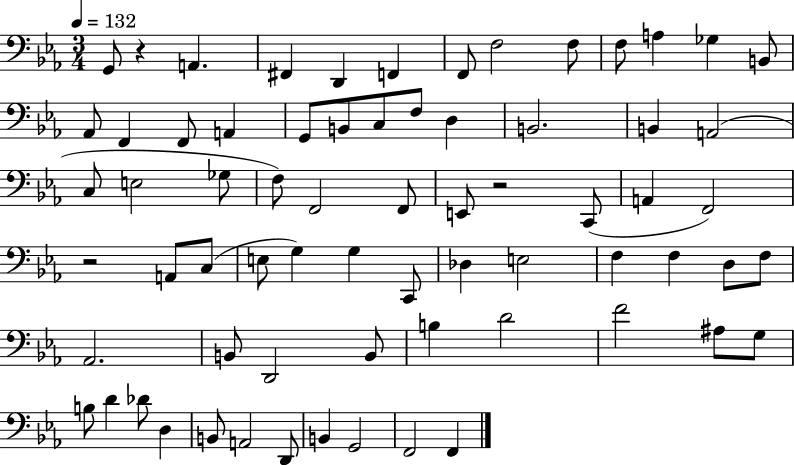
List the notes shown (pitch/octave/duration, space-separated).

G2/e R/q A2/q. F#2/q D2/q F2/q F2/e F3/h F3/e F3/e A3/q Gb3/q B2/e Ab2/e F2/q F2/e A2/q G2/e B2/e C3/e F3/e D3/q B2/h. B2/q A2/h C3/e E3/h Gb3/e F3/e F2/h F2/e E2/e R/h C2/e A2/q F2/h R/h A2/e C3/e E3/e G3/q G3/q C2/e Db3/q E3/h F3/q F3/q D3/e F3/e Ab2/h. B2/e D2/h B2/e B3/q D4/h F4/h A#3/e G3/e B3/e D4/q Db4/e D3/q B2/e A2/h D2/e B2/q G2/h F2/h F2/q